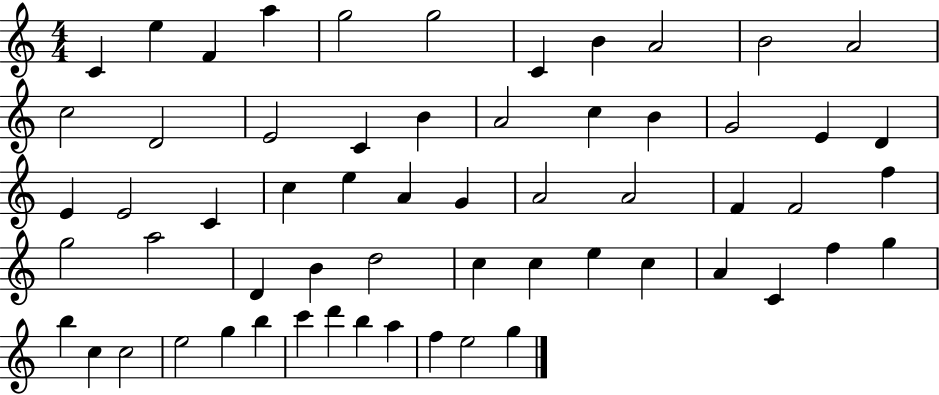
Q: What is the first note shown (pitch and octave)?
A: C4